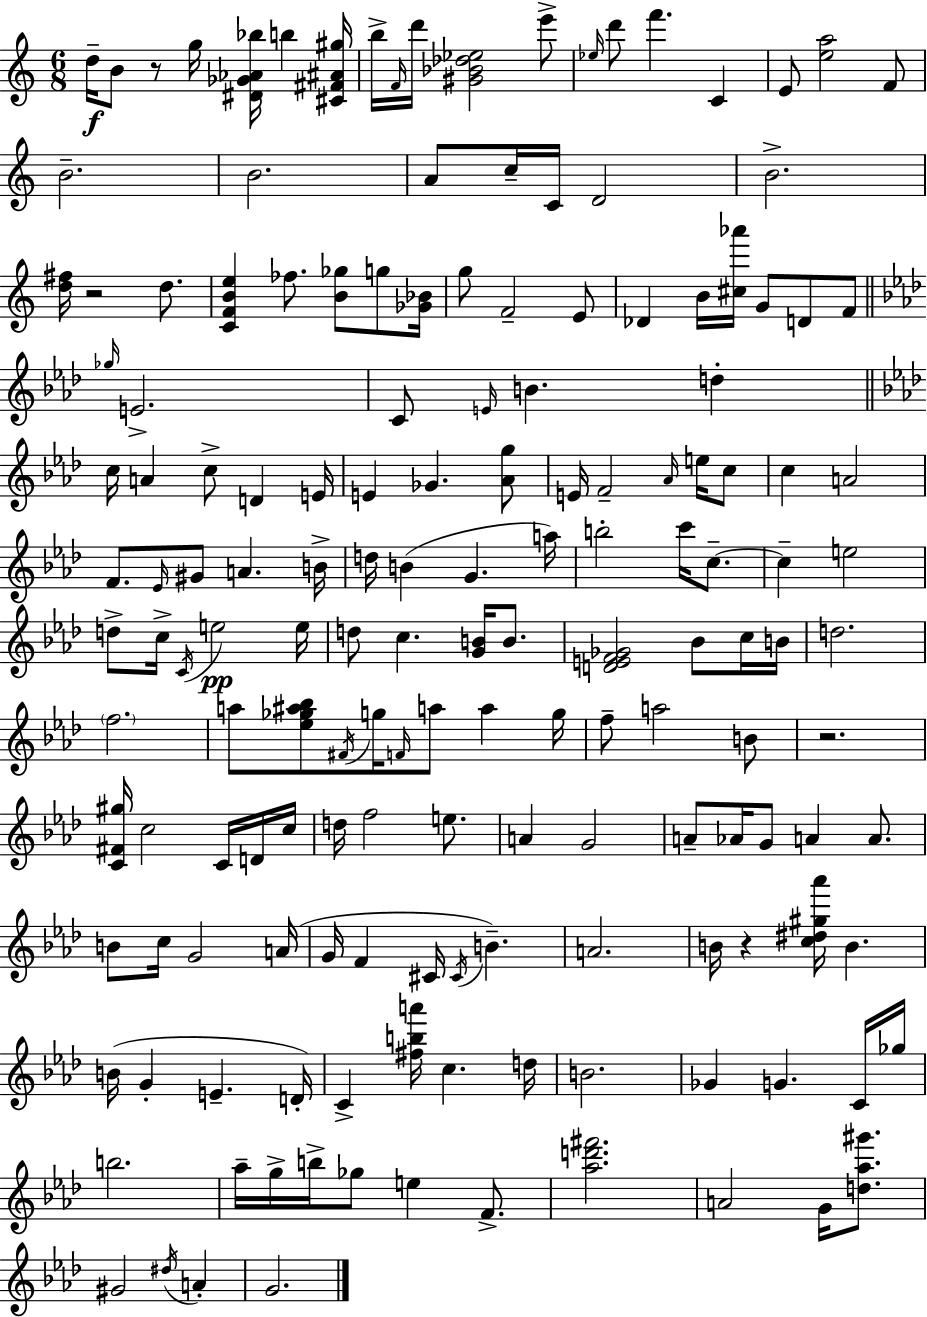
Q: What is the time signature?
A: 6/8